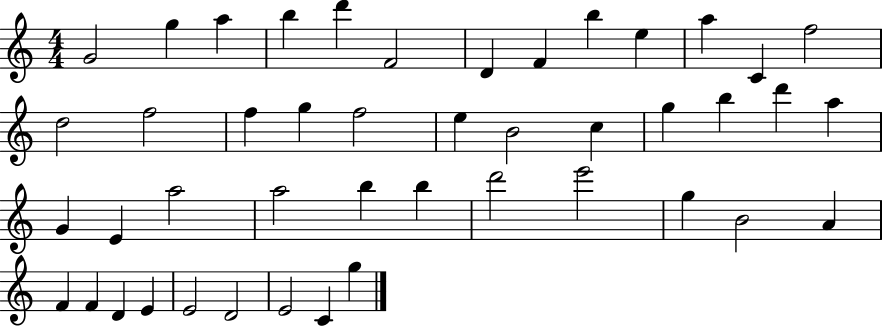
G4/h G5/q A5/q B5/q D6/q F4/h D4/q F4/q B5/q E5/q A5/q C4/q F5/h D5/h F5/h F5/q G5/q F5/h E5/q B4/h C5/q G5/q B5/q D6/q A5/q G4/q E4/q A5/h A5/h B5/q B5/q D6/h E6/h G5/q B4/h A4/q F4/q F4/q D4/q E4/q E4/h D4/h E4/h C4/q G5/q